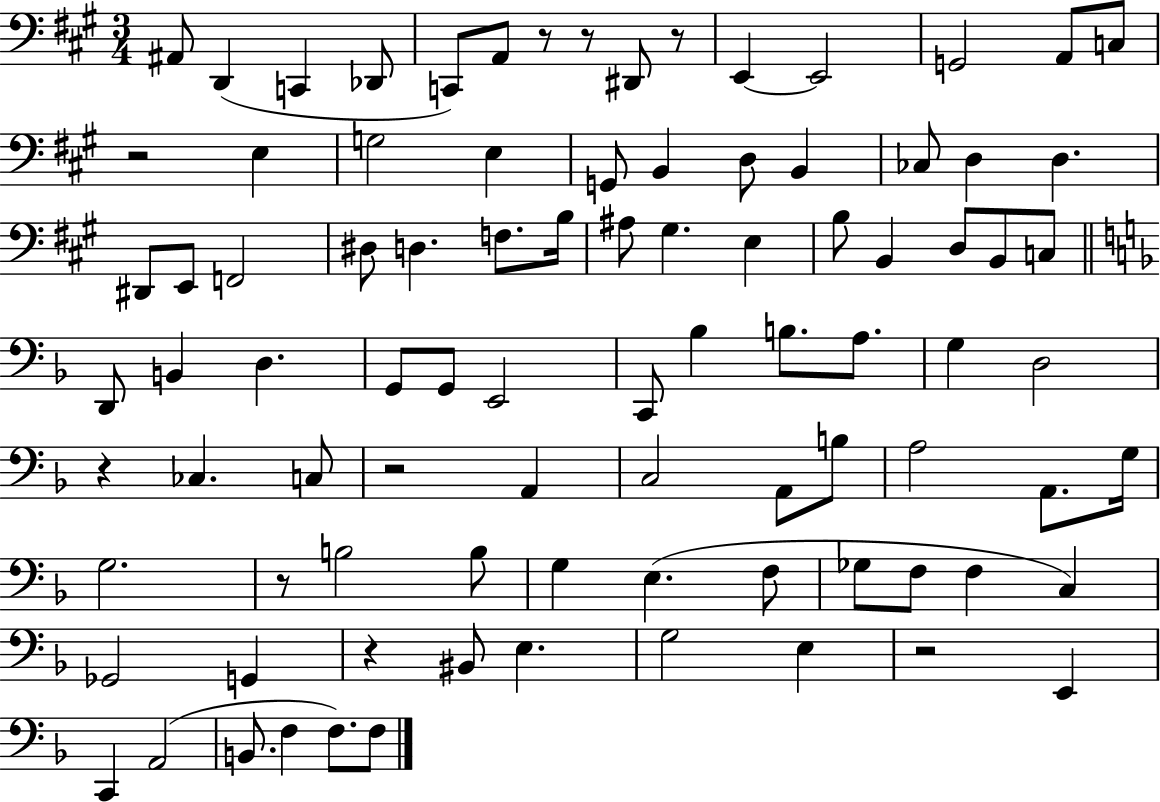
{
  \clef bass
  \numericTimeSignature
  \time 3/4
  \key a \major
  ais,8 d,4( c,4 des,8 | c,8) a,8 r8 r8 dis,8 r8 | e,4~ e,2 | g,2 a,8 c8 | \break r2 e4 | g2 e4 | g,8 b,4 d8 b,4 | ces8 d4 d4. | \break dis,8 e,8 f,2 | dis8 d4. f8. b16 | ais8 gis4. e4 | b8 b,4 d8 b,8 c8 | \break \bar "||" \break \key f \major d,8 b,4 d4. | g,8 g,8 e,2 | c,8 bes4 b8. a8. | g4 d2 | \break r4 ces4. c8 | r2 a,4 | c2 a,8 b8 | a2 a,8. g16 | \break g2. | r8 b2 b8 | g4 e4.( f8 | ges8 f8 f4 c4) | \break ges,2 g,4 | r4 bis,8 e4. | g2 e4 | r2 e,4 | \break c,4 a,2( | b,8. f4 f8.) f8 | \bar "|."
}